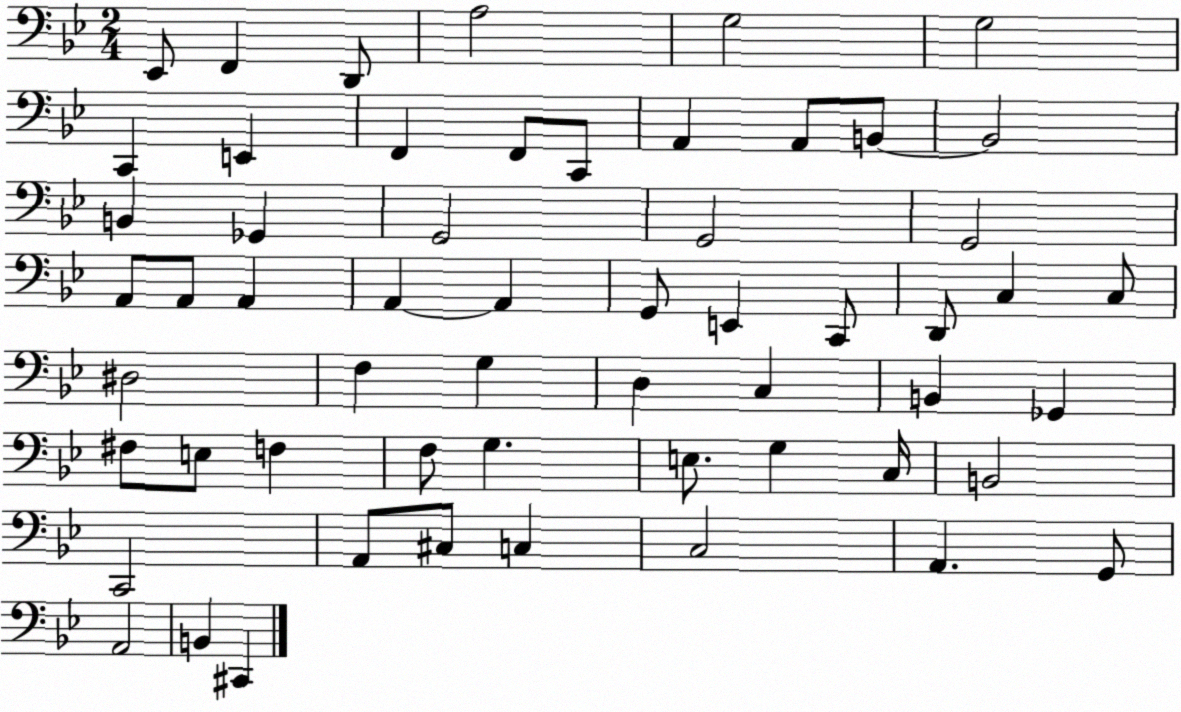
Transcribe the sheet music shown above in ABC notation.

X:1
T:
M:2/4
L:1/8
K:Bb clef=bass
E,, F,,2 D,, | A,4 | G,4 | G,4 |
C,,2 =E,,2 | F,,2 F,, C,, | A,,2 A,, =B,,- | =B,,4 |
=B,,2 _G,,2 | G,,4 | G,,4 | G,,4 |
A,, A,, A,,2 | A,,2- A,,2 | G,, =E,,2 C,, | D,, C,2 C, |
^D,4 | F,2 G,2 | D,2 C,2 | =B,,2 _G,,2 |
^F, =E, =F,2 | F, G,3 | =E,3/2 G,2 C,/2 | =B,,4 |
C,,4 | A,, ^C, =C,2 | C,4 | A,,3 G,, |
A,,4 | =B,,2 ^C,,2 |]